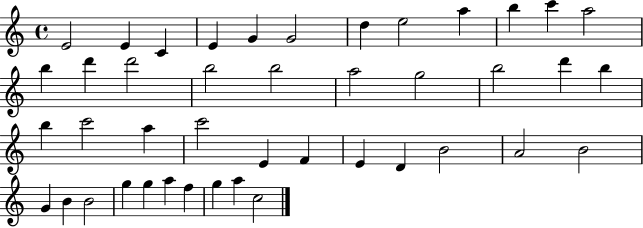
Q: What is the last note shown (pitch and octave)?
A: C5